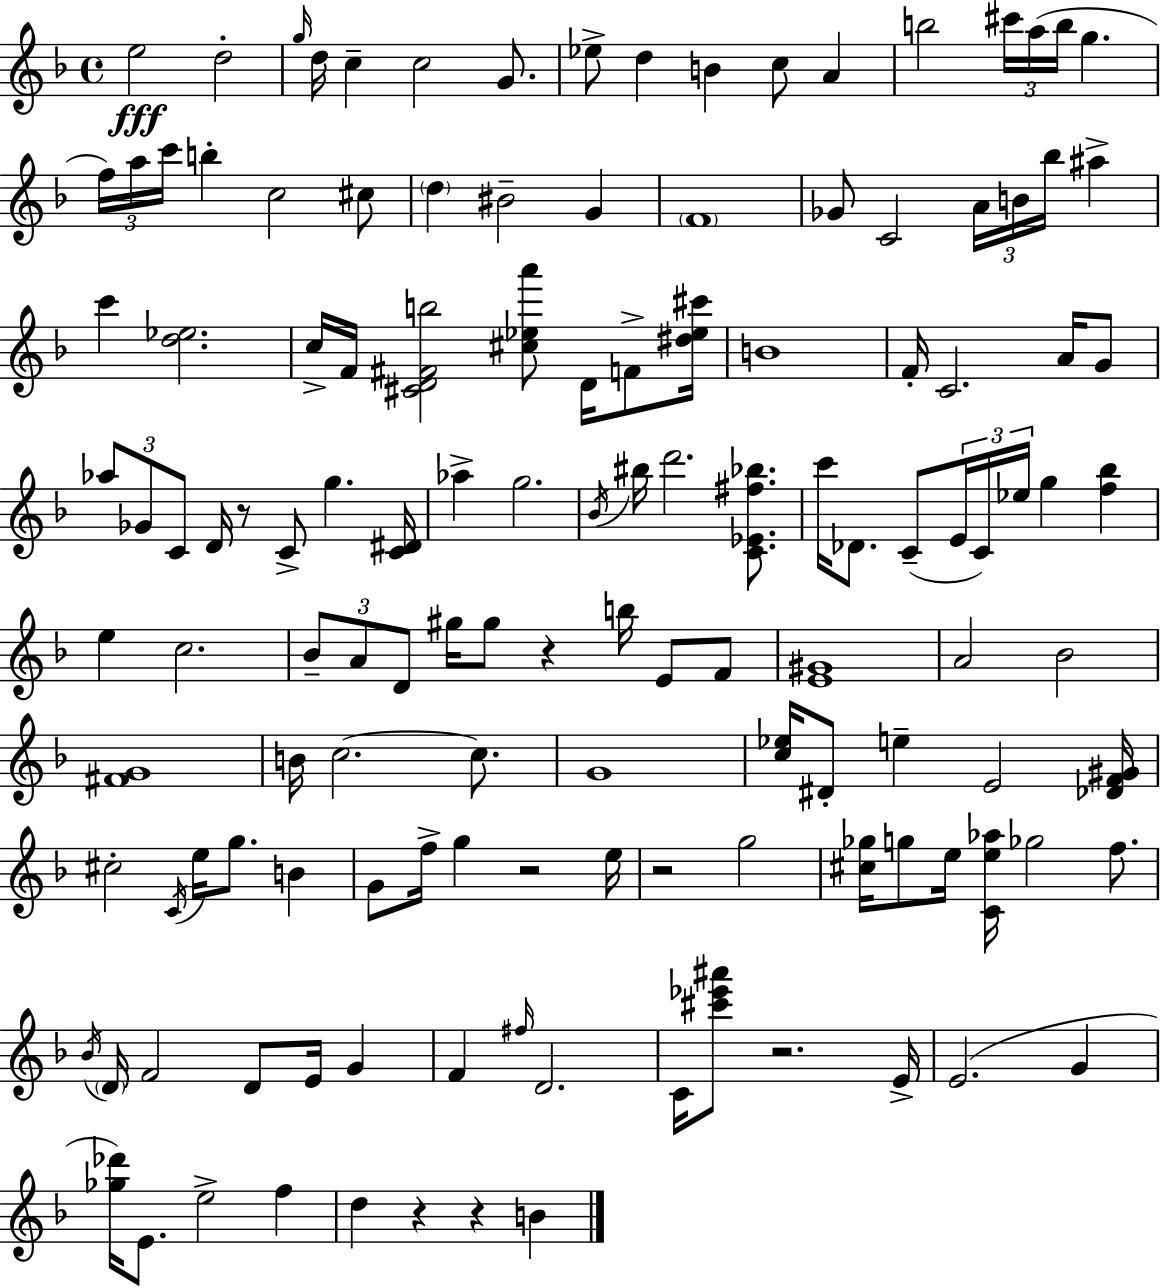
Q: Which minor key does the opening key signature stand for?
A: D minor